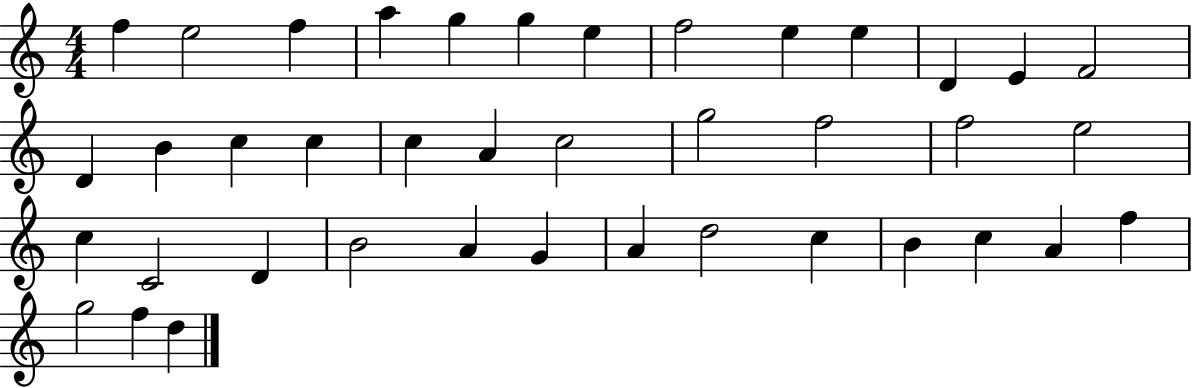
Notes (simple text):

F5/q E5/h F5/q A5/q G5/q G5/q E5/q F5/h E5/q E5/q D4/q E4/q F4/h D4/q B4/q C5/q C5/q C5/q A4/q C5/h G5/h F5/h F5/h E5/h C5/q C4/h D4/q B4/h A4/q G4/q A4/q D5/h C5/q B4/q C5/q A4/q F5/q G5/h F5/q D5/q